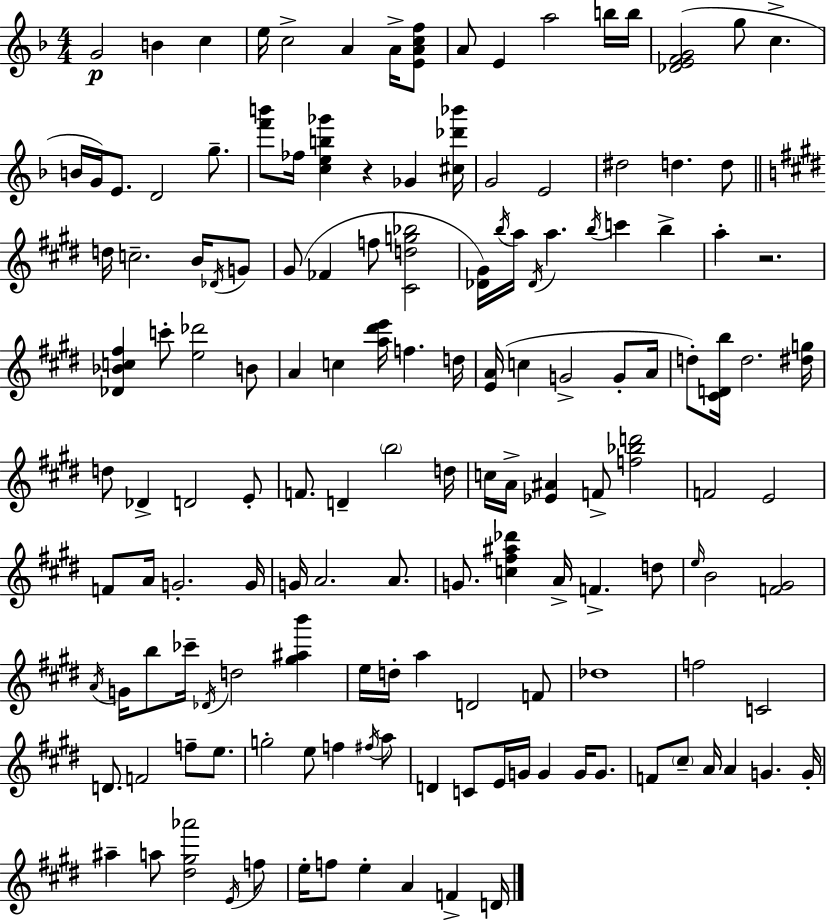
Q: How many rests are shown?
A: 2